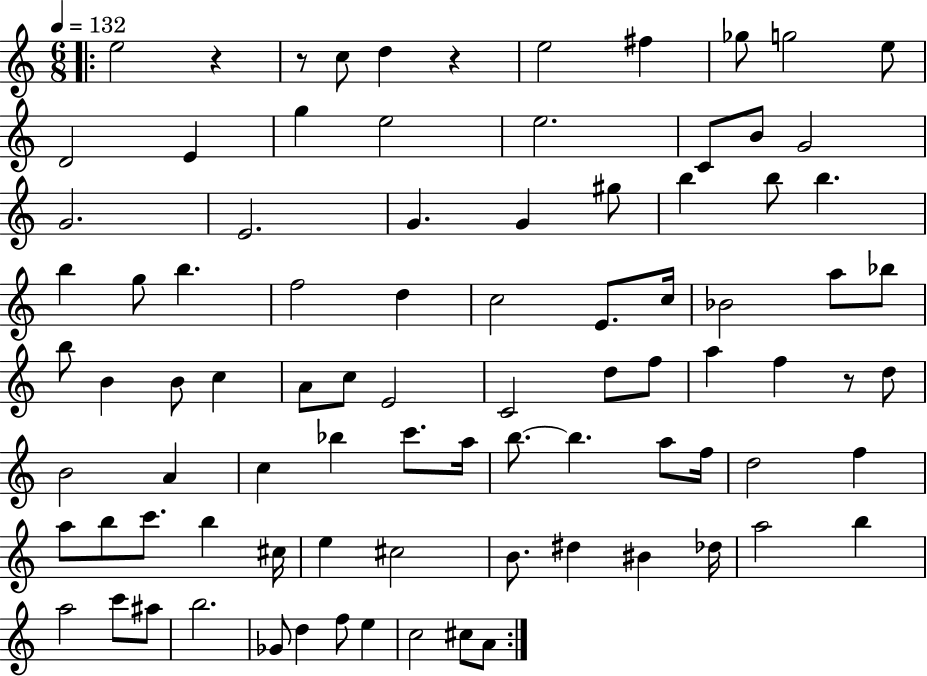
E5/h R/q R/e C5/e D5/q R/q E5/h F#5/q Gb5/e G5/h E5/e D4/h E4/q G5/q E5/h E5/h. C4/e B4/e G4/h G4/h. E4/h. G4/q. G4/q G#5/e B5/q B5/e B5/q. B5/q G5/e B5/q. F5/h D5/q C5/h E4/e. C5/s Bb4/h A5/e Bb5/e B5/e B4/q B4/e C5/q A4/e C5/e E4/h C4/h D5/e F5/e A5/q F5/q R/e D5/e B4/h A4/q C5/q Bb5/q C6/e. A5/s B5/e. B5/q. A5/e F5/s D5/h F5/q A5/e B5/e C6/e. B5/q C#5/s E5/q C#5/h B4/e. D#5/q B#4/q Db5/s A5/h B5/q A5/h C6/e A#5/e B5/h. Gb4/e D5/q F5/e E5/q C5/h C#5/e A4/e